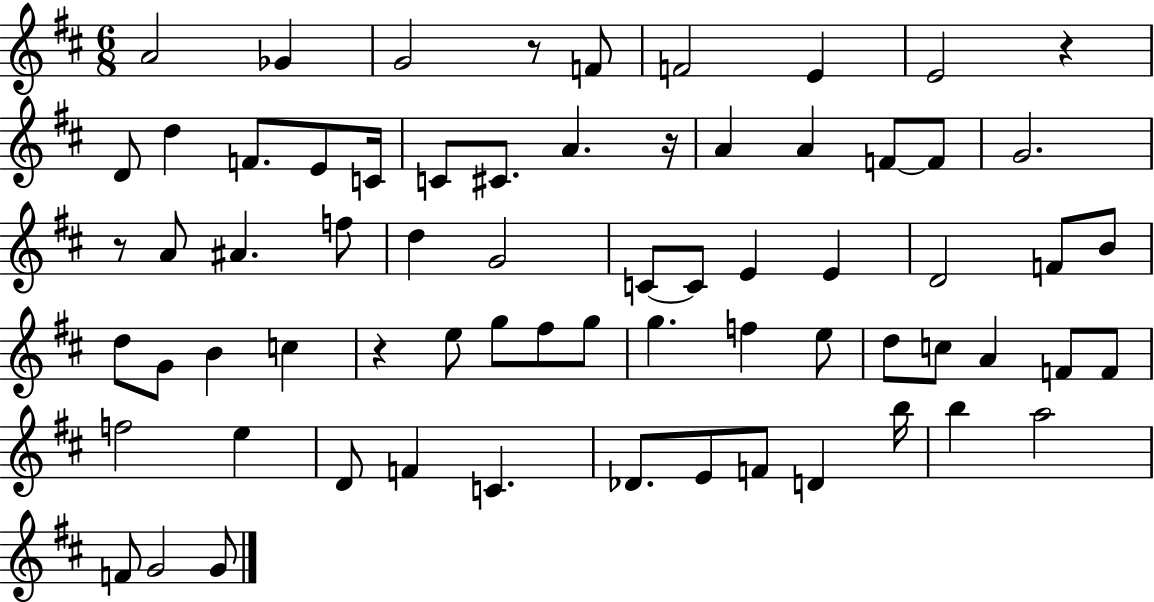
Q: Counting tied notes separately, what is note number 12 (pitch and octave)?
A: C4